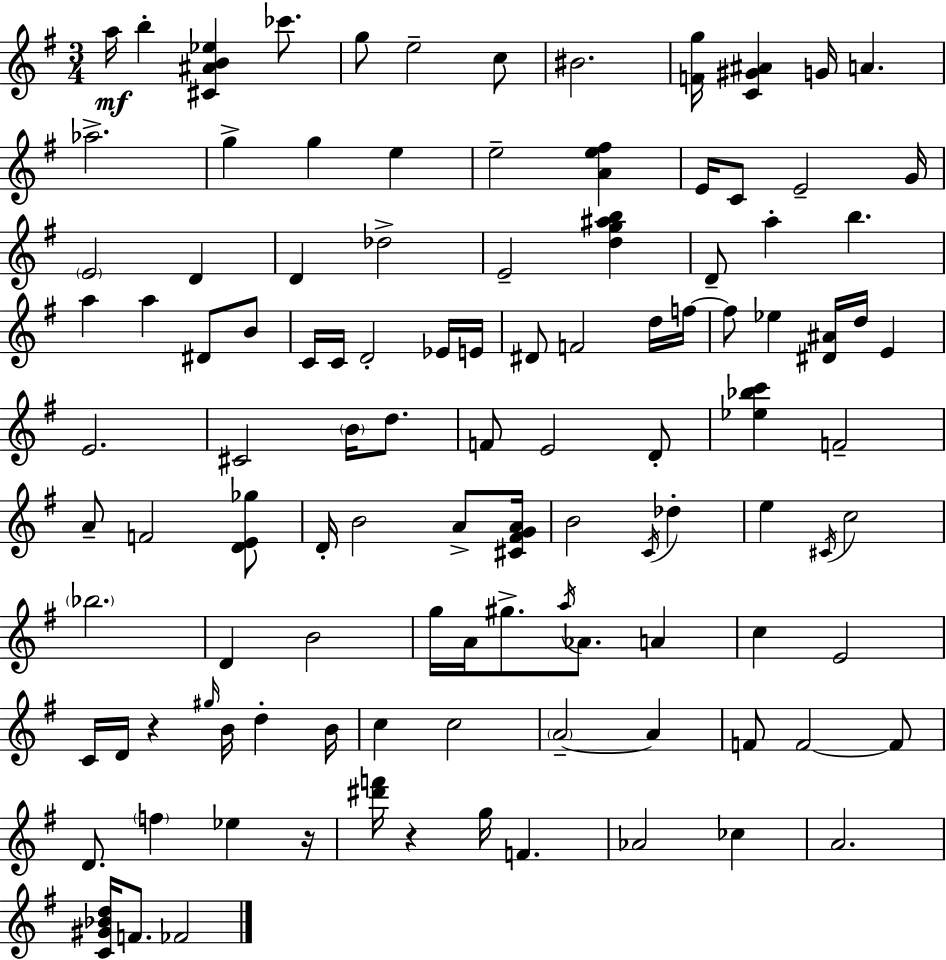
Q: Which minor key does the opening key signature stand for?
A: E minor